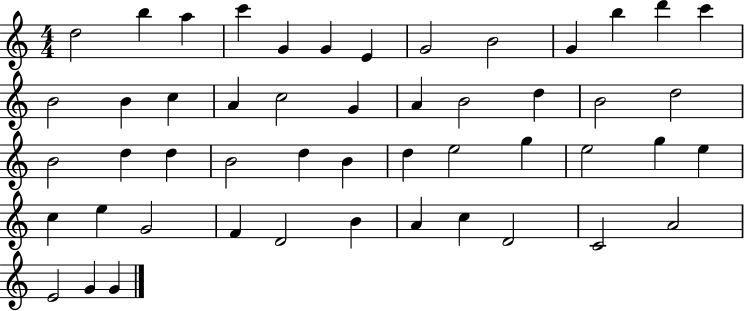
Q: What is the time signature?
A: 4/4